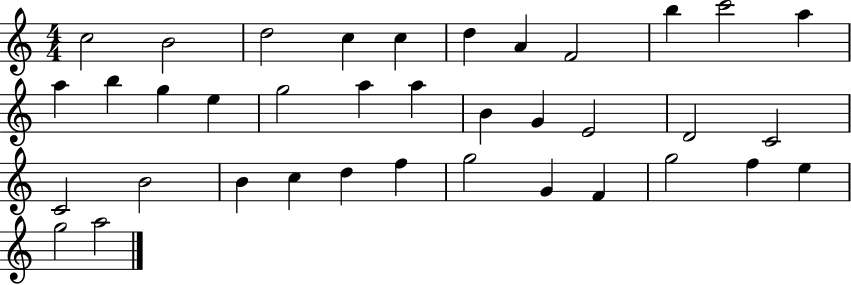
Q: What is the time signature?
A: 4/4